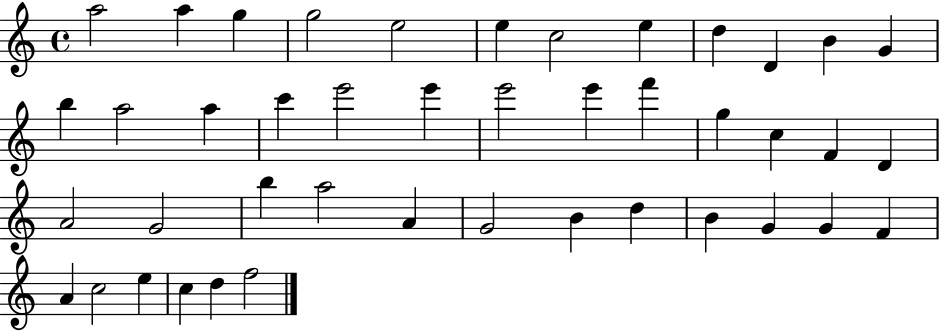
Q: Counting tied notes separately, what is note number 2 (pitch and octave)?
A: A5